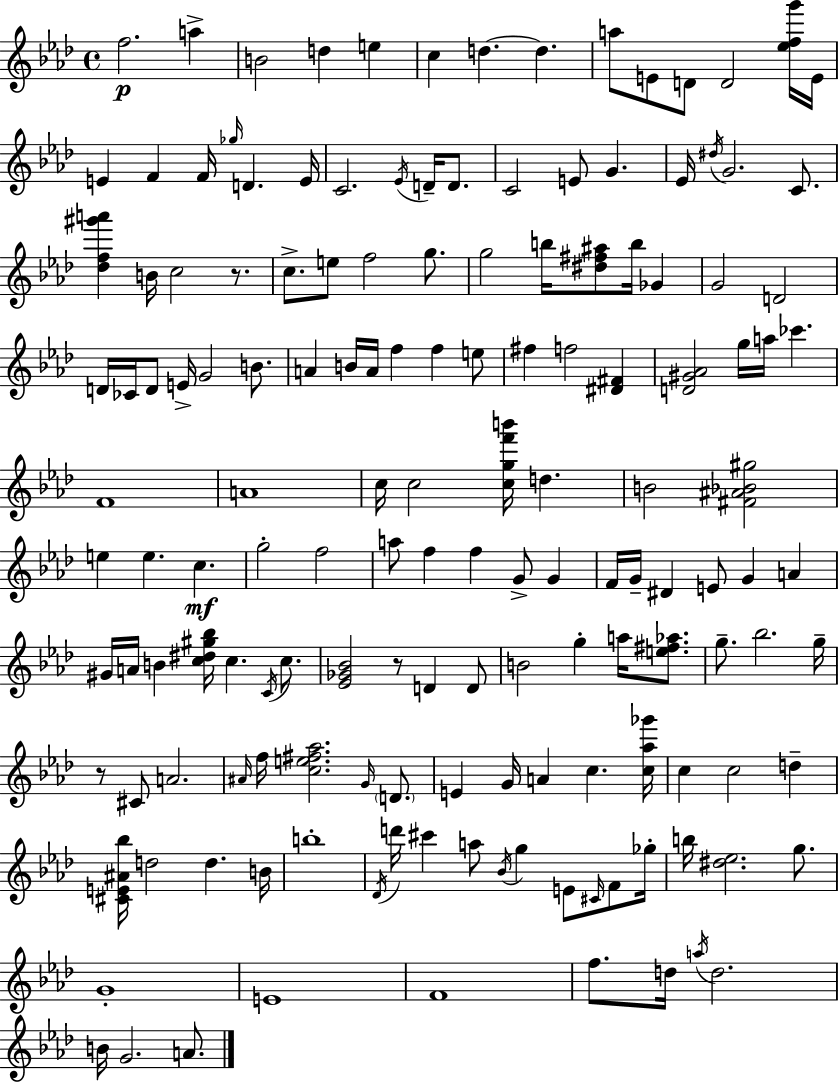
X:1
T:
M:C
L:1/8
K:Fm
!p!f6 !accent!=a2 | =B4 =d2 =e2 | c2 =d3- =d3 | =a =E =D =D4 [_efg']/2 =E/2 |
=E2 F2 F/2 {_g/2} =D3 =E/2 | C6 {/E/2} !tenuto!=D/2 =D3/2 | C4 =E G3 | E/2 {/^d/2} G6 C3/2 |
[df^g'=a']2 =B/2 c4 z3/2 | !accent!c3/2 =e f4 g3/2 | g4 =b/2 [^d^f^a] =b/2 _G2 | G4 =D4 |
=D/2 _C/2 =D !accent!=E/2 G4 =B3/2 | =A2 =B/2 =A/2 f2 f2 =e | ^f2 =f4 [^D^F]2 | [=D^GA]4 =g/2 =a/2 _c'3 |
F8 | =A8 | c/2 c4 [cgf'=b']/2 =d3 | =B4 [^F^A_B^g]4 |
=e2 =e3 !mf!c3 | .g4 f4 | =a f2 f2 !accent!G G2 | F/2 !tenuto!G/2 ^D2 =E G2 =A2 |
^G/2 =A/2 =B2 [c^d^g_b]/2 c3 {/C/2} c3/2 | [E_GB]4 z =D2 =D | =B4 .g2 =a/2 [=e^f_a]3/2 | !tenuto!g3/2 b6 !tenuto!g/2 |
z ^C =A6 | {^A/2} f/2 [c=e^f_a]6 {G/2} =D3/2 | =E2 G/2 =A2 c3 [c_a_g']/2 | c2 c4 !tenuto!=d2 |
[^C=E^Ab]/2 =d4 =d3 =B/2 | .=b8 | {/D/2} =d'/2 ^c'2 =a {/B/2} g2 =E {^C/2} F ._g/2 | =b/2 [^de]6 g3/2 |
.G8 | =E8 | F8 | f3/2 =d/2 {/=a/2} =d6 |
=B/2 G6 =A3/2 |]